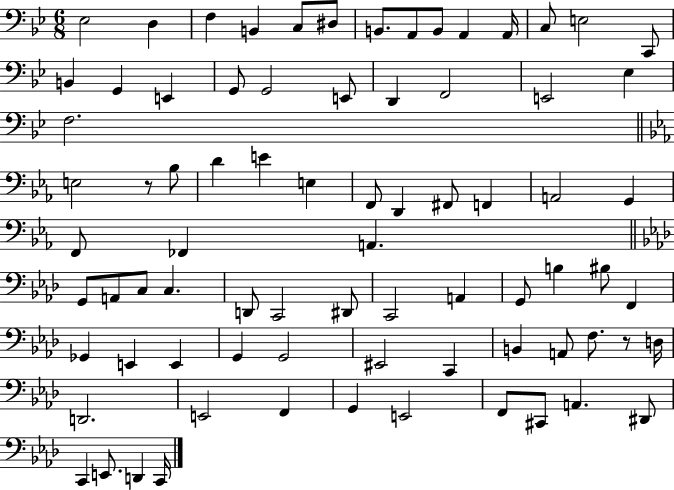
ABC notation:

X:1
T:
M:6/8
L:1/8
K:Bb clef=bass
E,4 D,2 | F,2 =B,,2 C, ^D, | =B,,3/2 A,, =B,, A,,2 A,,/2 | C, =E,4 C,, |
=B,,2 G,,2 =E,,2 | G,, G,,4 =E,, | D,,2 F,,4 | =E,,4 _E,2 |
F,6 ||
K:Cm clef=bass
=E,4 z B, | D2 =E2 =E,2 | F,, D,,2 ^F,, =F,,2 | =A,,4 G,,2 |
F,, _F,,2 =A,,3 ||
K:Ab clef=bass
G,, =A,, C, C,3 | =D,, C,,4 ^D,, | C,,4 =A,,2 | G,, =B,2 ^B, F,,2 |
_G,,2 =E,,2 =E,,2 | G,,2 G,,4 | ^E,,4 C,,2 | =B,,2 =A,, F,3/2 z =D,/2 |
=D,,6 | =E,,4 F,,2 | G,,2 =E,,4 | F,, ^C,, =A,,3 ^D,, |
C,,2 =E,,3/2 =D,,2 C,,/2 |]